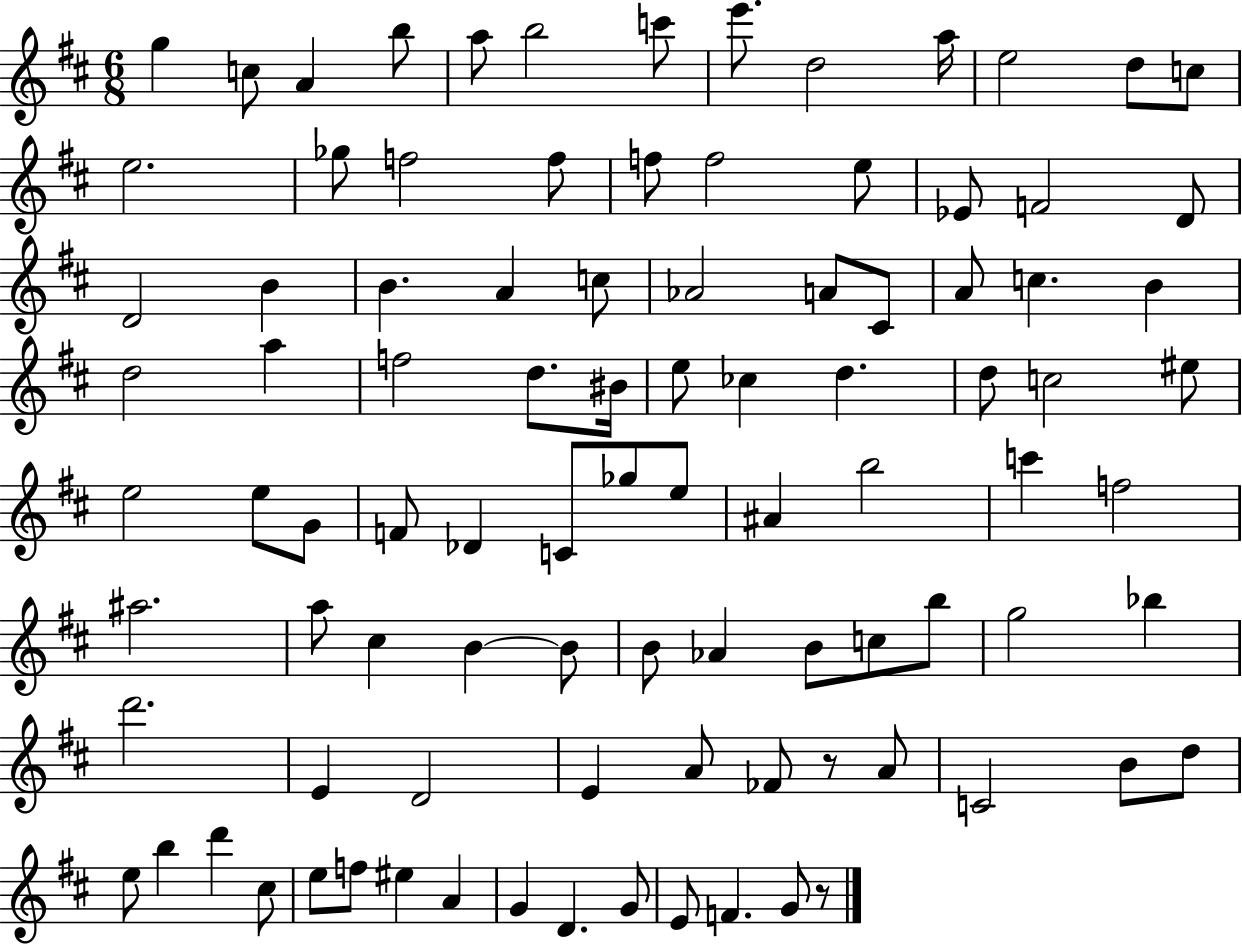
{
  \clef treble
  \numericTimeSignature
  \time 6/8
  \key d \major
  g''4 c''8 a'4 b''8 | a''8 b''2 c'''8 | e'''8. d''2 a''16 | e''2 d''8 c''8 | \break e''2. | ges''8 f''2 f''8 | f''8 f''2 e''8 | ees'8 f'2 d'8 | \break d'2 b'4 | b'4. a'4 c''8 | aes'2 a'8 cis'8 | a'8 c''4. b'4 | \break d''2 a''4 | f''2 d''8. bis'16 | e''8 ces''4 d''4. | d''8 c''2 eis''8 | \break e''2 e''8 g'8 | f'8 des'4 c'8 ges''8 e''8 | ais'4 b''2 | c'''4 f''2 | \break ais''2. | a''8 cis''4 b'4~ b'8 | b'8 aes'4 b'8 c''8 b''8 | g''2 bes''4 | \break d'''2. | e'4 d'2 | e'4 a'8 fes'8 r8 a'8 | c'2 b'8 d''8 | \break e''8 b''4 d'''4 cis''8 | e''8 f''8 eis''4 a'4 | g'4 d'4. g'8 | e'8 f'4. g'8 r8 | \break \bar "|."
}